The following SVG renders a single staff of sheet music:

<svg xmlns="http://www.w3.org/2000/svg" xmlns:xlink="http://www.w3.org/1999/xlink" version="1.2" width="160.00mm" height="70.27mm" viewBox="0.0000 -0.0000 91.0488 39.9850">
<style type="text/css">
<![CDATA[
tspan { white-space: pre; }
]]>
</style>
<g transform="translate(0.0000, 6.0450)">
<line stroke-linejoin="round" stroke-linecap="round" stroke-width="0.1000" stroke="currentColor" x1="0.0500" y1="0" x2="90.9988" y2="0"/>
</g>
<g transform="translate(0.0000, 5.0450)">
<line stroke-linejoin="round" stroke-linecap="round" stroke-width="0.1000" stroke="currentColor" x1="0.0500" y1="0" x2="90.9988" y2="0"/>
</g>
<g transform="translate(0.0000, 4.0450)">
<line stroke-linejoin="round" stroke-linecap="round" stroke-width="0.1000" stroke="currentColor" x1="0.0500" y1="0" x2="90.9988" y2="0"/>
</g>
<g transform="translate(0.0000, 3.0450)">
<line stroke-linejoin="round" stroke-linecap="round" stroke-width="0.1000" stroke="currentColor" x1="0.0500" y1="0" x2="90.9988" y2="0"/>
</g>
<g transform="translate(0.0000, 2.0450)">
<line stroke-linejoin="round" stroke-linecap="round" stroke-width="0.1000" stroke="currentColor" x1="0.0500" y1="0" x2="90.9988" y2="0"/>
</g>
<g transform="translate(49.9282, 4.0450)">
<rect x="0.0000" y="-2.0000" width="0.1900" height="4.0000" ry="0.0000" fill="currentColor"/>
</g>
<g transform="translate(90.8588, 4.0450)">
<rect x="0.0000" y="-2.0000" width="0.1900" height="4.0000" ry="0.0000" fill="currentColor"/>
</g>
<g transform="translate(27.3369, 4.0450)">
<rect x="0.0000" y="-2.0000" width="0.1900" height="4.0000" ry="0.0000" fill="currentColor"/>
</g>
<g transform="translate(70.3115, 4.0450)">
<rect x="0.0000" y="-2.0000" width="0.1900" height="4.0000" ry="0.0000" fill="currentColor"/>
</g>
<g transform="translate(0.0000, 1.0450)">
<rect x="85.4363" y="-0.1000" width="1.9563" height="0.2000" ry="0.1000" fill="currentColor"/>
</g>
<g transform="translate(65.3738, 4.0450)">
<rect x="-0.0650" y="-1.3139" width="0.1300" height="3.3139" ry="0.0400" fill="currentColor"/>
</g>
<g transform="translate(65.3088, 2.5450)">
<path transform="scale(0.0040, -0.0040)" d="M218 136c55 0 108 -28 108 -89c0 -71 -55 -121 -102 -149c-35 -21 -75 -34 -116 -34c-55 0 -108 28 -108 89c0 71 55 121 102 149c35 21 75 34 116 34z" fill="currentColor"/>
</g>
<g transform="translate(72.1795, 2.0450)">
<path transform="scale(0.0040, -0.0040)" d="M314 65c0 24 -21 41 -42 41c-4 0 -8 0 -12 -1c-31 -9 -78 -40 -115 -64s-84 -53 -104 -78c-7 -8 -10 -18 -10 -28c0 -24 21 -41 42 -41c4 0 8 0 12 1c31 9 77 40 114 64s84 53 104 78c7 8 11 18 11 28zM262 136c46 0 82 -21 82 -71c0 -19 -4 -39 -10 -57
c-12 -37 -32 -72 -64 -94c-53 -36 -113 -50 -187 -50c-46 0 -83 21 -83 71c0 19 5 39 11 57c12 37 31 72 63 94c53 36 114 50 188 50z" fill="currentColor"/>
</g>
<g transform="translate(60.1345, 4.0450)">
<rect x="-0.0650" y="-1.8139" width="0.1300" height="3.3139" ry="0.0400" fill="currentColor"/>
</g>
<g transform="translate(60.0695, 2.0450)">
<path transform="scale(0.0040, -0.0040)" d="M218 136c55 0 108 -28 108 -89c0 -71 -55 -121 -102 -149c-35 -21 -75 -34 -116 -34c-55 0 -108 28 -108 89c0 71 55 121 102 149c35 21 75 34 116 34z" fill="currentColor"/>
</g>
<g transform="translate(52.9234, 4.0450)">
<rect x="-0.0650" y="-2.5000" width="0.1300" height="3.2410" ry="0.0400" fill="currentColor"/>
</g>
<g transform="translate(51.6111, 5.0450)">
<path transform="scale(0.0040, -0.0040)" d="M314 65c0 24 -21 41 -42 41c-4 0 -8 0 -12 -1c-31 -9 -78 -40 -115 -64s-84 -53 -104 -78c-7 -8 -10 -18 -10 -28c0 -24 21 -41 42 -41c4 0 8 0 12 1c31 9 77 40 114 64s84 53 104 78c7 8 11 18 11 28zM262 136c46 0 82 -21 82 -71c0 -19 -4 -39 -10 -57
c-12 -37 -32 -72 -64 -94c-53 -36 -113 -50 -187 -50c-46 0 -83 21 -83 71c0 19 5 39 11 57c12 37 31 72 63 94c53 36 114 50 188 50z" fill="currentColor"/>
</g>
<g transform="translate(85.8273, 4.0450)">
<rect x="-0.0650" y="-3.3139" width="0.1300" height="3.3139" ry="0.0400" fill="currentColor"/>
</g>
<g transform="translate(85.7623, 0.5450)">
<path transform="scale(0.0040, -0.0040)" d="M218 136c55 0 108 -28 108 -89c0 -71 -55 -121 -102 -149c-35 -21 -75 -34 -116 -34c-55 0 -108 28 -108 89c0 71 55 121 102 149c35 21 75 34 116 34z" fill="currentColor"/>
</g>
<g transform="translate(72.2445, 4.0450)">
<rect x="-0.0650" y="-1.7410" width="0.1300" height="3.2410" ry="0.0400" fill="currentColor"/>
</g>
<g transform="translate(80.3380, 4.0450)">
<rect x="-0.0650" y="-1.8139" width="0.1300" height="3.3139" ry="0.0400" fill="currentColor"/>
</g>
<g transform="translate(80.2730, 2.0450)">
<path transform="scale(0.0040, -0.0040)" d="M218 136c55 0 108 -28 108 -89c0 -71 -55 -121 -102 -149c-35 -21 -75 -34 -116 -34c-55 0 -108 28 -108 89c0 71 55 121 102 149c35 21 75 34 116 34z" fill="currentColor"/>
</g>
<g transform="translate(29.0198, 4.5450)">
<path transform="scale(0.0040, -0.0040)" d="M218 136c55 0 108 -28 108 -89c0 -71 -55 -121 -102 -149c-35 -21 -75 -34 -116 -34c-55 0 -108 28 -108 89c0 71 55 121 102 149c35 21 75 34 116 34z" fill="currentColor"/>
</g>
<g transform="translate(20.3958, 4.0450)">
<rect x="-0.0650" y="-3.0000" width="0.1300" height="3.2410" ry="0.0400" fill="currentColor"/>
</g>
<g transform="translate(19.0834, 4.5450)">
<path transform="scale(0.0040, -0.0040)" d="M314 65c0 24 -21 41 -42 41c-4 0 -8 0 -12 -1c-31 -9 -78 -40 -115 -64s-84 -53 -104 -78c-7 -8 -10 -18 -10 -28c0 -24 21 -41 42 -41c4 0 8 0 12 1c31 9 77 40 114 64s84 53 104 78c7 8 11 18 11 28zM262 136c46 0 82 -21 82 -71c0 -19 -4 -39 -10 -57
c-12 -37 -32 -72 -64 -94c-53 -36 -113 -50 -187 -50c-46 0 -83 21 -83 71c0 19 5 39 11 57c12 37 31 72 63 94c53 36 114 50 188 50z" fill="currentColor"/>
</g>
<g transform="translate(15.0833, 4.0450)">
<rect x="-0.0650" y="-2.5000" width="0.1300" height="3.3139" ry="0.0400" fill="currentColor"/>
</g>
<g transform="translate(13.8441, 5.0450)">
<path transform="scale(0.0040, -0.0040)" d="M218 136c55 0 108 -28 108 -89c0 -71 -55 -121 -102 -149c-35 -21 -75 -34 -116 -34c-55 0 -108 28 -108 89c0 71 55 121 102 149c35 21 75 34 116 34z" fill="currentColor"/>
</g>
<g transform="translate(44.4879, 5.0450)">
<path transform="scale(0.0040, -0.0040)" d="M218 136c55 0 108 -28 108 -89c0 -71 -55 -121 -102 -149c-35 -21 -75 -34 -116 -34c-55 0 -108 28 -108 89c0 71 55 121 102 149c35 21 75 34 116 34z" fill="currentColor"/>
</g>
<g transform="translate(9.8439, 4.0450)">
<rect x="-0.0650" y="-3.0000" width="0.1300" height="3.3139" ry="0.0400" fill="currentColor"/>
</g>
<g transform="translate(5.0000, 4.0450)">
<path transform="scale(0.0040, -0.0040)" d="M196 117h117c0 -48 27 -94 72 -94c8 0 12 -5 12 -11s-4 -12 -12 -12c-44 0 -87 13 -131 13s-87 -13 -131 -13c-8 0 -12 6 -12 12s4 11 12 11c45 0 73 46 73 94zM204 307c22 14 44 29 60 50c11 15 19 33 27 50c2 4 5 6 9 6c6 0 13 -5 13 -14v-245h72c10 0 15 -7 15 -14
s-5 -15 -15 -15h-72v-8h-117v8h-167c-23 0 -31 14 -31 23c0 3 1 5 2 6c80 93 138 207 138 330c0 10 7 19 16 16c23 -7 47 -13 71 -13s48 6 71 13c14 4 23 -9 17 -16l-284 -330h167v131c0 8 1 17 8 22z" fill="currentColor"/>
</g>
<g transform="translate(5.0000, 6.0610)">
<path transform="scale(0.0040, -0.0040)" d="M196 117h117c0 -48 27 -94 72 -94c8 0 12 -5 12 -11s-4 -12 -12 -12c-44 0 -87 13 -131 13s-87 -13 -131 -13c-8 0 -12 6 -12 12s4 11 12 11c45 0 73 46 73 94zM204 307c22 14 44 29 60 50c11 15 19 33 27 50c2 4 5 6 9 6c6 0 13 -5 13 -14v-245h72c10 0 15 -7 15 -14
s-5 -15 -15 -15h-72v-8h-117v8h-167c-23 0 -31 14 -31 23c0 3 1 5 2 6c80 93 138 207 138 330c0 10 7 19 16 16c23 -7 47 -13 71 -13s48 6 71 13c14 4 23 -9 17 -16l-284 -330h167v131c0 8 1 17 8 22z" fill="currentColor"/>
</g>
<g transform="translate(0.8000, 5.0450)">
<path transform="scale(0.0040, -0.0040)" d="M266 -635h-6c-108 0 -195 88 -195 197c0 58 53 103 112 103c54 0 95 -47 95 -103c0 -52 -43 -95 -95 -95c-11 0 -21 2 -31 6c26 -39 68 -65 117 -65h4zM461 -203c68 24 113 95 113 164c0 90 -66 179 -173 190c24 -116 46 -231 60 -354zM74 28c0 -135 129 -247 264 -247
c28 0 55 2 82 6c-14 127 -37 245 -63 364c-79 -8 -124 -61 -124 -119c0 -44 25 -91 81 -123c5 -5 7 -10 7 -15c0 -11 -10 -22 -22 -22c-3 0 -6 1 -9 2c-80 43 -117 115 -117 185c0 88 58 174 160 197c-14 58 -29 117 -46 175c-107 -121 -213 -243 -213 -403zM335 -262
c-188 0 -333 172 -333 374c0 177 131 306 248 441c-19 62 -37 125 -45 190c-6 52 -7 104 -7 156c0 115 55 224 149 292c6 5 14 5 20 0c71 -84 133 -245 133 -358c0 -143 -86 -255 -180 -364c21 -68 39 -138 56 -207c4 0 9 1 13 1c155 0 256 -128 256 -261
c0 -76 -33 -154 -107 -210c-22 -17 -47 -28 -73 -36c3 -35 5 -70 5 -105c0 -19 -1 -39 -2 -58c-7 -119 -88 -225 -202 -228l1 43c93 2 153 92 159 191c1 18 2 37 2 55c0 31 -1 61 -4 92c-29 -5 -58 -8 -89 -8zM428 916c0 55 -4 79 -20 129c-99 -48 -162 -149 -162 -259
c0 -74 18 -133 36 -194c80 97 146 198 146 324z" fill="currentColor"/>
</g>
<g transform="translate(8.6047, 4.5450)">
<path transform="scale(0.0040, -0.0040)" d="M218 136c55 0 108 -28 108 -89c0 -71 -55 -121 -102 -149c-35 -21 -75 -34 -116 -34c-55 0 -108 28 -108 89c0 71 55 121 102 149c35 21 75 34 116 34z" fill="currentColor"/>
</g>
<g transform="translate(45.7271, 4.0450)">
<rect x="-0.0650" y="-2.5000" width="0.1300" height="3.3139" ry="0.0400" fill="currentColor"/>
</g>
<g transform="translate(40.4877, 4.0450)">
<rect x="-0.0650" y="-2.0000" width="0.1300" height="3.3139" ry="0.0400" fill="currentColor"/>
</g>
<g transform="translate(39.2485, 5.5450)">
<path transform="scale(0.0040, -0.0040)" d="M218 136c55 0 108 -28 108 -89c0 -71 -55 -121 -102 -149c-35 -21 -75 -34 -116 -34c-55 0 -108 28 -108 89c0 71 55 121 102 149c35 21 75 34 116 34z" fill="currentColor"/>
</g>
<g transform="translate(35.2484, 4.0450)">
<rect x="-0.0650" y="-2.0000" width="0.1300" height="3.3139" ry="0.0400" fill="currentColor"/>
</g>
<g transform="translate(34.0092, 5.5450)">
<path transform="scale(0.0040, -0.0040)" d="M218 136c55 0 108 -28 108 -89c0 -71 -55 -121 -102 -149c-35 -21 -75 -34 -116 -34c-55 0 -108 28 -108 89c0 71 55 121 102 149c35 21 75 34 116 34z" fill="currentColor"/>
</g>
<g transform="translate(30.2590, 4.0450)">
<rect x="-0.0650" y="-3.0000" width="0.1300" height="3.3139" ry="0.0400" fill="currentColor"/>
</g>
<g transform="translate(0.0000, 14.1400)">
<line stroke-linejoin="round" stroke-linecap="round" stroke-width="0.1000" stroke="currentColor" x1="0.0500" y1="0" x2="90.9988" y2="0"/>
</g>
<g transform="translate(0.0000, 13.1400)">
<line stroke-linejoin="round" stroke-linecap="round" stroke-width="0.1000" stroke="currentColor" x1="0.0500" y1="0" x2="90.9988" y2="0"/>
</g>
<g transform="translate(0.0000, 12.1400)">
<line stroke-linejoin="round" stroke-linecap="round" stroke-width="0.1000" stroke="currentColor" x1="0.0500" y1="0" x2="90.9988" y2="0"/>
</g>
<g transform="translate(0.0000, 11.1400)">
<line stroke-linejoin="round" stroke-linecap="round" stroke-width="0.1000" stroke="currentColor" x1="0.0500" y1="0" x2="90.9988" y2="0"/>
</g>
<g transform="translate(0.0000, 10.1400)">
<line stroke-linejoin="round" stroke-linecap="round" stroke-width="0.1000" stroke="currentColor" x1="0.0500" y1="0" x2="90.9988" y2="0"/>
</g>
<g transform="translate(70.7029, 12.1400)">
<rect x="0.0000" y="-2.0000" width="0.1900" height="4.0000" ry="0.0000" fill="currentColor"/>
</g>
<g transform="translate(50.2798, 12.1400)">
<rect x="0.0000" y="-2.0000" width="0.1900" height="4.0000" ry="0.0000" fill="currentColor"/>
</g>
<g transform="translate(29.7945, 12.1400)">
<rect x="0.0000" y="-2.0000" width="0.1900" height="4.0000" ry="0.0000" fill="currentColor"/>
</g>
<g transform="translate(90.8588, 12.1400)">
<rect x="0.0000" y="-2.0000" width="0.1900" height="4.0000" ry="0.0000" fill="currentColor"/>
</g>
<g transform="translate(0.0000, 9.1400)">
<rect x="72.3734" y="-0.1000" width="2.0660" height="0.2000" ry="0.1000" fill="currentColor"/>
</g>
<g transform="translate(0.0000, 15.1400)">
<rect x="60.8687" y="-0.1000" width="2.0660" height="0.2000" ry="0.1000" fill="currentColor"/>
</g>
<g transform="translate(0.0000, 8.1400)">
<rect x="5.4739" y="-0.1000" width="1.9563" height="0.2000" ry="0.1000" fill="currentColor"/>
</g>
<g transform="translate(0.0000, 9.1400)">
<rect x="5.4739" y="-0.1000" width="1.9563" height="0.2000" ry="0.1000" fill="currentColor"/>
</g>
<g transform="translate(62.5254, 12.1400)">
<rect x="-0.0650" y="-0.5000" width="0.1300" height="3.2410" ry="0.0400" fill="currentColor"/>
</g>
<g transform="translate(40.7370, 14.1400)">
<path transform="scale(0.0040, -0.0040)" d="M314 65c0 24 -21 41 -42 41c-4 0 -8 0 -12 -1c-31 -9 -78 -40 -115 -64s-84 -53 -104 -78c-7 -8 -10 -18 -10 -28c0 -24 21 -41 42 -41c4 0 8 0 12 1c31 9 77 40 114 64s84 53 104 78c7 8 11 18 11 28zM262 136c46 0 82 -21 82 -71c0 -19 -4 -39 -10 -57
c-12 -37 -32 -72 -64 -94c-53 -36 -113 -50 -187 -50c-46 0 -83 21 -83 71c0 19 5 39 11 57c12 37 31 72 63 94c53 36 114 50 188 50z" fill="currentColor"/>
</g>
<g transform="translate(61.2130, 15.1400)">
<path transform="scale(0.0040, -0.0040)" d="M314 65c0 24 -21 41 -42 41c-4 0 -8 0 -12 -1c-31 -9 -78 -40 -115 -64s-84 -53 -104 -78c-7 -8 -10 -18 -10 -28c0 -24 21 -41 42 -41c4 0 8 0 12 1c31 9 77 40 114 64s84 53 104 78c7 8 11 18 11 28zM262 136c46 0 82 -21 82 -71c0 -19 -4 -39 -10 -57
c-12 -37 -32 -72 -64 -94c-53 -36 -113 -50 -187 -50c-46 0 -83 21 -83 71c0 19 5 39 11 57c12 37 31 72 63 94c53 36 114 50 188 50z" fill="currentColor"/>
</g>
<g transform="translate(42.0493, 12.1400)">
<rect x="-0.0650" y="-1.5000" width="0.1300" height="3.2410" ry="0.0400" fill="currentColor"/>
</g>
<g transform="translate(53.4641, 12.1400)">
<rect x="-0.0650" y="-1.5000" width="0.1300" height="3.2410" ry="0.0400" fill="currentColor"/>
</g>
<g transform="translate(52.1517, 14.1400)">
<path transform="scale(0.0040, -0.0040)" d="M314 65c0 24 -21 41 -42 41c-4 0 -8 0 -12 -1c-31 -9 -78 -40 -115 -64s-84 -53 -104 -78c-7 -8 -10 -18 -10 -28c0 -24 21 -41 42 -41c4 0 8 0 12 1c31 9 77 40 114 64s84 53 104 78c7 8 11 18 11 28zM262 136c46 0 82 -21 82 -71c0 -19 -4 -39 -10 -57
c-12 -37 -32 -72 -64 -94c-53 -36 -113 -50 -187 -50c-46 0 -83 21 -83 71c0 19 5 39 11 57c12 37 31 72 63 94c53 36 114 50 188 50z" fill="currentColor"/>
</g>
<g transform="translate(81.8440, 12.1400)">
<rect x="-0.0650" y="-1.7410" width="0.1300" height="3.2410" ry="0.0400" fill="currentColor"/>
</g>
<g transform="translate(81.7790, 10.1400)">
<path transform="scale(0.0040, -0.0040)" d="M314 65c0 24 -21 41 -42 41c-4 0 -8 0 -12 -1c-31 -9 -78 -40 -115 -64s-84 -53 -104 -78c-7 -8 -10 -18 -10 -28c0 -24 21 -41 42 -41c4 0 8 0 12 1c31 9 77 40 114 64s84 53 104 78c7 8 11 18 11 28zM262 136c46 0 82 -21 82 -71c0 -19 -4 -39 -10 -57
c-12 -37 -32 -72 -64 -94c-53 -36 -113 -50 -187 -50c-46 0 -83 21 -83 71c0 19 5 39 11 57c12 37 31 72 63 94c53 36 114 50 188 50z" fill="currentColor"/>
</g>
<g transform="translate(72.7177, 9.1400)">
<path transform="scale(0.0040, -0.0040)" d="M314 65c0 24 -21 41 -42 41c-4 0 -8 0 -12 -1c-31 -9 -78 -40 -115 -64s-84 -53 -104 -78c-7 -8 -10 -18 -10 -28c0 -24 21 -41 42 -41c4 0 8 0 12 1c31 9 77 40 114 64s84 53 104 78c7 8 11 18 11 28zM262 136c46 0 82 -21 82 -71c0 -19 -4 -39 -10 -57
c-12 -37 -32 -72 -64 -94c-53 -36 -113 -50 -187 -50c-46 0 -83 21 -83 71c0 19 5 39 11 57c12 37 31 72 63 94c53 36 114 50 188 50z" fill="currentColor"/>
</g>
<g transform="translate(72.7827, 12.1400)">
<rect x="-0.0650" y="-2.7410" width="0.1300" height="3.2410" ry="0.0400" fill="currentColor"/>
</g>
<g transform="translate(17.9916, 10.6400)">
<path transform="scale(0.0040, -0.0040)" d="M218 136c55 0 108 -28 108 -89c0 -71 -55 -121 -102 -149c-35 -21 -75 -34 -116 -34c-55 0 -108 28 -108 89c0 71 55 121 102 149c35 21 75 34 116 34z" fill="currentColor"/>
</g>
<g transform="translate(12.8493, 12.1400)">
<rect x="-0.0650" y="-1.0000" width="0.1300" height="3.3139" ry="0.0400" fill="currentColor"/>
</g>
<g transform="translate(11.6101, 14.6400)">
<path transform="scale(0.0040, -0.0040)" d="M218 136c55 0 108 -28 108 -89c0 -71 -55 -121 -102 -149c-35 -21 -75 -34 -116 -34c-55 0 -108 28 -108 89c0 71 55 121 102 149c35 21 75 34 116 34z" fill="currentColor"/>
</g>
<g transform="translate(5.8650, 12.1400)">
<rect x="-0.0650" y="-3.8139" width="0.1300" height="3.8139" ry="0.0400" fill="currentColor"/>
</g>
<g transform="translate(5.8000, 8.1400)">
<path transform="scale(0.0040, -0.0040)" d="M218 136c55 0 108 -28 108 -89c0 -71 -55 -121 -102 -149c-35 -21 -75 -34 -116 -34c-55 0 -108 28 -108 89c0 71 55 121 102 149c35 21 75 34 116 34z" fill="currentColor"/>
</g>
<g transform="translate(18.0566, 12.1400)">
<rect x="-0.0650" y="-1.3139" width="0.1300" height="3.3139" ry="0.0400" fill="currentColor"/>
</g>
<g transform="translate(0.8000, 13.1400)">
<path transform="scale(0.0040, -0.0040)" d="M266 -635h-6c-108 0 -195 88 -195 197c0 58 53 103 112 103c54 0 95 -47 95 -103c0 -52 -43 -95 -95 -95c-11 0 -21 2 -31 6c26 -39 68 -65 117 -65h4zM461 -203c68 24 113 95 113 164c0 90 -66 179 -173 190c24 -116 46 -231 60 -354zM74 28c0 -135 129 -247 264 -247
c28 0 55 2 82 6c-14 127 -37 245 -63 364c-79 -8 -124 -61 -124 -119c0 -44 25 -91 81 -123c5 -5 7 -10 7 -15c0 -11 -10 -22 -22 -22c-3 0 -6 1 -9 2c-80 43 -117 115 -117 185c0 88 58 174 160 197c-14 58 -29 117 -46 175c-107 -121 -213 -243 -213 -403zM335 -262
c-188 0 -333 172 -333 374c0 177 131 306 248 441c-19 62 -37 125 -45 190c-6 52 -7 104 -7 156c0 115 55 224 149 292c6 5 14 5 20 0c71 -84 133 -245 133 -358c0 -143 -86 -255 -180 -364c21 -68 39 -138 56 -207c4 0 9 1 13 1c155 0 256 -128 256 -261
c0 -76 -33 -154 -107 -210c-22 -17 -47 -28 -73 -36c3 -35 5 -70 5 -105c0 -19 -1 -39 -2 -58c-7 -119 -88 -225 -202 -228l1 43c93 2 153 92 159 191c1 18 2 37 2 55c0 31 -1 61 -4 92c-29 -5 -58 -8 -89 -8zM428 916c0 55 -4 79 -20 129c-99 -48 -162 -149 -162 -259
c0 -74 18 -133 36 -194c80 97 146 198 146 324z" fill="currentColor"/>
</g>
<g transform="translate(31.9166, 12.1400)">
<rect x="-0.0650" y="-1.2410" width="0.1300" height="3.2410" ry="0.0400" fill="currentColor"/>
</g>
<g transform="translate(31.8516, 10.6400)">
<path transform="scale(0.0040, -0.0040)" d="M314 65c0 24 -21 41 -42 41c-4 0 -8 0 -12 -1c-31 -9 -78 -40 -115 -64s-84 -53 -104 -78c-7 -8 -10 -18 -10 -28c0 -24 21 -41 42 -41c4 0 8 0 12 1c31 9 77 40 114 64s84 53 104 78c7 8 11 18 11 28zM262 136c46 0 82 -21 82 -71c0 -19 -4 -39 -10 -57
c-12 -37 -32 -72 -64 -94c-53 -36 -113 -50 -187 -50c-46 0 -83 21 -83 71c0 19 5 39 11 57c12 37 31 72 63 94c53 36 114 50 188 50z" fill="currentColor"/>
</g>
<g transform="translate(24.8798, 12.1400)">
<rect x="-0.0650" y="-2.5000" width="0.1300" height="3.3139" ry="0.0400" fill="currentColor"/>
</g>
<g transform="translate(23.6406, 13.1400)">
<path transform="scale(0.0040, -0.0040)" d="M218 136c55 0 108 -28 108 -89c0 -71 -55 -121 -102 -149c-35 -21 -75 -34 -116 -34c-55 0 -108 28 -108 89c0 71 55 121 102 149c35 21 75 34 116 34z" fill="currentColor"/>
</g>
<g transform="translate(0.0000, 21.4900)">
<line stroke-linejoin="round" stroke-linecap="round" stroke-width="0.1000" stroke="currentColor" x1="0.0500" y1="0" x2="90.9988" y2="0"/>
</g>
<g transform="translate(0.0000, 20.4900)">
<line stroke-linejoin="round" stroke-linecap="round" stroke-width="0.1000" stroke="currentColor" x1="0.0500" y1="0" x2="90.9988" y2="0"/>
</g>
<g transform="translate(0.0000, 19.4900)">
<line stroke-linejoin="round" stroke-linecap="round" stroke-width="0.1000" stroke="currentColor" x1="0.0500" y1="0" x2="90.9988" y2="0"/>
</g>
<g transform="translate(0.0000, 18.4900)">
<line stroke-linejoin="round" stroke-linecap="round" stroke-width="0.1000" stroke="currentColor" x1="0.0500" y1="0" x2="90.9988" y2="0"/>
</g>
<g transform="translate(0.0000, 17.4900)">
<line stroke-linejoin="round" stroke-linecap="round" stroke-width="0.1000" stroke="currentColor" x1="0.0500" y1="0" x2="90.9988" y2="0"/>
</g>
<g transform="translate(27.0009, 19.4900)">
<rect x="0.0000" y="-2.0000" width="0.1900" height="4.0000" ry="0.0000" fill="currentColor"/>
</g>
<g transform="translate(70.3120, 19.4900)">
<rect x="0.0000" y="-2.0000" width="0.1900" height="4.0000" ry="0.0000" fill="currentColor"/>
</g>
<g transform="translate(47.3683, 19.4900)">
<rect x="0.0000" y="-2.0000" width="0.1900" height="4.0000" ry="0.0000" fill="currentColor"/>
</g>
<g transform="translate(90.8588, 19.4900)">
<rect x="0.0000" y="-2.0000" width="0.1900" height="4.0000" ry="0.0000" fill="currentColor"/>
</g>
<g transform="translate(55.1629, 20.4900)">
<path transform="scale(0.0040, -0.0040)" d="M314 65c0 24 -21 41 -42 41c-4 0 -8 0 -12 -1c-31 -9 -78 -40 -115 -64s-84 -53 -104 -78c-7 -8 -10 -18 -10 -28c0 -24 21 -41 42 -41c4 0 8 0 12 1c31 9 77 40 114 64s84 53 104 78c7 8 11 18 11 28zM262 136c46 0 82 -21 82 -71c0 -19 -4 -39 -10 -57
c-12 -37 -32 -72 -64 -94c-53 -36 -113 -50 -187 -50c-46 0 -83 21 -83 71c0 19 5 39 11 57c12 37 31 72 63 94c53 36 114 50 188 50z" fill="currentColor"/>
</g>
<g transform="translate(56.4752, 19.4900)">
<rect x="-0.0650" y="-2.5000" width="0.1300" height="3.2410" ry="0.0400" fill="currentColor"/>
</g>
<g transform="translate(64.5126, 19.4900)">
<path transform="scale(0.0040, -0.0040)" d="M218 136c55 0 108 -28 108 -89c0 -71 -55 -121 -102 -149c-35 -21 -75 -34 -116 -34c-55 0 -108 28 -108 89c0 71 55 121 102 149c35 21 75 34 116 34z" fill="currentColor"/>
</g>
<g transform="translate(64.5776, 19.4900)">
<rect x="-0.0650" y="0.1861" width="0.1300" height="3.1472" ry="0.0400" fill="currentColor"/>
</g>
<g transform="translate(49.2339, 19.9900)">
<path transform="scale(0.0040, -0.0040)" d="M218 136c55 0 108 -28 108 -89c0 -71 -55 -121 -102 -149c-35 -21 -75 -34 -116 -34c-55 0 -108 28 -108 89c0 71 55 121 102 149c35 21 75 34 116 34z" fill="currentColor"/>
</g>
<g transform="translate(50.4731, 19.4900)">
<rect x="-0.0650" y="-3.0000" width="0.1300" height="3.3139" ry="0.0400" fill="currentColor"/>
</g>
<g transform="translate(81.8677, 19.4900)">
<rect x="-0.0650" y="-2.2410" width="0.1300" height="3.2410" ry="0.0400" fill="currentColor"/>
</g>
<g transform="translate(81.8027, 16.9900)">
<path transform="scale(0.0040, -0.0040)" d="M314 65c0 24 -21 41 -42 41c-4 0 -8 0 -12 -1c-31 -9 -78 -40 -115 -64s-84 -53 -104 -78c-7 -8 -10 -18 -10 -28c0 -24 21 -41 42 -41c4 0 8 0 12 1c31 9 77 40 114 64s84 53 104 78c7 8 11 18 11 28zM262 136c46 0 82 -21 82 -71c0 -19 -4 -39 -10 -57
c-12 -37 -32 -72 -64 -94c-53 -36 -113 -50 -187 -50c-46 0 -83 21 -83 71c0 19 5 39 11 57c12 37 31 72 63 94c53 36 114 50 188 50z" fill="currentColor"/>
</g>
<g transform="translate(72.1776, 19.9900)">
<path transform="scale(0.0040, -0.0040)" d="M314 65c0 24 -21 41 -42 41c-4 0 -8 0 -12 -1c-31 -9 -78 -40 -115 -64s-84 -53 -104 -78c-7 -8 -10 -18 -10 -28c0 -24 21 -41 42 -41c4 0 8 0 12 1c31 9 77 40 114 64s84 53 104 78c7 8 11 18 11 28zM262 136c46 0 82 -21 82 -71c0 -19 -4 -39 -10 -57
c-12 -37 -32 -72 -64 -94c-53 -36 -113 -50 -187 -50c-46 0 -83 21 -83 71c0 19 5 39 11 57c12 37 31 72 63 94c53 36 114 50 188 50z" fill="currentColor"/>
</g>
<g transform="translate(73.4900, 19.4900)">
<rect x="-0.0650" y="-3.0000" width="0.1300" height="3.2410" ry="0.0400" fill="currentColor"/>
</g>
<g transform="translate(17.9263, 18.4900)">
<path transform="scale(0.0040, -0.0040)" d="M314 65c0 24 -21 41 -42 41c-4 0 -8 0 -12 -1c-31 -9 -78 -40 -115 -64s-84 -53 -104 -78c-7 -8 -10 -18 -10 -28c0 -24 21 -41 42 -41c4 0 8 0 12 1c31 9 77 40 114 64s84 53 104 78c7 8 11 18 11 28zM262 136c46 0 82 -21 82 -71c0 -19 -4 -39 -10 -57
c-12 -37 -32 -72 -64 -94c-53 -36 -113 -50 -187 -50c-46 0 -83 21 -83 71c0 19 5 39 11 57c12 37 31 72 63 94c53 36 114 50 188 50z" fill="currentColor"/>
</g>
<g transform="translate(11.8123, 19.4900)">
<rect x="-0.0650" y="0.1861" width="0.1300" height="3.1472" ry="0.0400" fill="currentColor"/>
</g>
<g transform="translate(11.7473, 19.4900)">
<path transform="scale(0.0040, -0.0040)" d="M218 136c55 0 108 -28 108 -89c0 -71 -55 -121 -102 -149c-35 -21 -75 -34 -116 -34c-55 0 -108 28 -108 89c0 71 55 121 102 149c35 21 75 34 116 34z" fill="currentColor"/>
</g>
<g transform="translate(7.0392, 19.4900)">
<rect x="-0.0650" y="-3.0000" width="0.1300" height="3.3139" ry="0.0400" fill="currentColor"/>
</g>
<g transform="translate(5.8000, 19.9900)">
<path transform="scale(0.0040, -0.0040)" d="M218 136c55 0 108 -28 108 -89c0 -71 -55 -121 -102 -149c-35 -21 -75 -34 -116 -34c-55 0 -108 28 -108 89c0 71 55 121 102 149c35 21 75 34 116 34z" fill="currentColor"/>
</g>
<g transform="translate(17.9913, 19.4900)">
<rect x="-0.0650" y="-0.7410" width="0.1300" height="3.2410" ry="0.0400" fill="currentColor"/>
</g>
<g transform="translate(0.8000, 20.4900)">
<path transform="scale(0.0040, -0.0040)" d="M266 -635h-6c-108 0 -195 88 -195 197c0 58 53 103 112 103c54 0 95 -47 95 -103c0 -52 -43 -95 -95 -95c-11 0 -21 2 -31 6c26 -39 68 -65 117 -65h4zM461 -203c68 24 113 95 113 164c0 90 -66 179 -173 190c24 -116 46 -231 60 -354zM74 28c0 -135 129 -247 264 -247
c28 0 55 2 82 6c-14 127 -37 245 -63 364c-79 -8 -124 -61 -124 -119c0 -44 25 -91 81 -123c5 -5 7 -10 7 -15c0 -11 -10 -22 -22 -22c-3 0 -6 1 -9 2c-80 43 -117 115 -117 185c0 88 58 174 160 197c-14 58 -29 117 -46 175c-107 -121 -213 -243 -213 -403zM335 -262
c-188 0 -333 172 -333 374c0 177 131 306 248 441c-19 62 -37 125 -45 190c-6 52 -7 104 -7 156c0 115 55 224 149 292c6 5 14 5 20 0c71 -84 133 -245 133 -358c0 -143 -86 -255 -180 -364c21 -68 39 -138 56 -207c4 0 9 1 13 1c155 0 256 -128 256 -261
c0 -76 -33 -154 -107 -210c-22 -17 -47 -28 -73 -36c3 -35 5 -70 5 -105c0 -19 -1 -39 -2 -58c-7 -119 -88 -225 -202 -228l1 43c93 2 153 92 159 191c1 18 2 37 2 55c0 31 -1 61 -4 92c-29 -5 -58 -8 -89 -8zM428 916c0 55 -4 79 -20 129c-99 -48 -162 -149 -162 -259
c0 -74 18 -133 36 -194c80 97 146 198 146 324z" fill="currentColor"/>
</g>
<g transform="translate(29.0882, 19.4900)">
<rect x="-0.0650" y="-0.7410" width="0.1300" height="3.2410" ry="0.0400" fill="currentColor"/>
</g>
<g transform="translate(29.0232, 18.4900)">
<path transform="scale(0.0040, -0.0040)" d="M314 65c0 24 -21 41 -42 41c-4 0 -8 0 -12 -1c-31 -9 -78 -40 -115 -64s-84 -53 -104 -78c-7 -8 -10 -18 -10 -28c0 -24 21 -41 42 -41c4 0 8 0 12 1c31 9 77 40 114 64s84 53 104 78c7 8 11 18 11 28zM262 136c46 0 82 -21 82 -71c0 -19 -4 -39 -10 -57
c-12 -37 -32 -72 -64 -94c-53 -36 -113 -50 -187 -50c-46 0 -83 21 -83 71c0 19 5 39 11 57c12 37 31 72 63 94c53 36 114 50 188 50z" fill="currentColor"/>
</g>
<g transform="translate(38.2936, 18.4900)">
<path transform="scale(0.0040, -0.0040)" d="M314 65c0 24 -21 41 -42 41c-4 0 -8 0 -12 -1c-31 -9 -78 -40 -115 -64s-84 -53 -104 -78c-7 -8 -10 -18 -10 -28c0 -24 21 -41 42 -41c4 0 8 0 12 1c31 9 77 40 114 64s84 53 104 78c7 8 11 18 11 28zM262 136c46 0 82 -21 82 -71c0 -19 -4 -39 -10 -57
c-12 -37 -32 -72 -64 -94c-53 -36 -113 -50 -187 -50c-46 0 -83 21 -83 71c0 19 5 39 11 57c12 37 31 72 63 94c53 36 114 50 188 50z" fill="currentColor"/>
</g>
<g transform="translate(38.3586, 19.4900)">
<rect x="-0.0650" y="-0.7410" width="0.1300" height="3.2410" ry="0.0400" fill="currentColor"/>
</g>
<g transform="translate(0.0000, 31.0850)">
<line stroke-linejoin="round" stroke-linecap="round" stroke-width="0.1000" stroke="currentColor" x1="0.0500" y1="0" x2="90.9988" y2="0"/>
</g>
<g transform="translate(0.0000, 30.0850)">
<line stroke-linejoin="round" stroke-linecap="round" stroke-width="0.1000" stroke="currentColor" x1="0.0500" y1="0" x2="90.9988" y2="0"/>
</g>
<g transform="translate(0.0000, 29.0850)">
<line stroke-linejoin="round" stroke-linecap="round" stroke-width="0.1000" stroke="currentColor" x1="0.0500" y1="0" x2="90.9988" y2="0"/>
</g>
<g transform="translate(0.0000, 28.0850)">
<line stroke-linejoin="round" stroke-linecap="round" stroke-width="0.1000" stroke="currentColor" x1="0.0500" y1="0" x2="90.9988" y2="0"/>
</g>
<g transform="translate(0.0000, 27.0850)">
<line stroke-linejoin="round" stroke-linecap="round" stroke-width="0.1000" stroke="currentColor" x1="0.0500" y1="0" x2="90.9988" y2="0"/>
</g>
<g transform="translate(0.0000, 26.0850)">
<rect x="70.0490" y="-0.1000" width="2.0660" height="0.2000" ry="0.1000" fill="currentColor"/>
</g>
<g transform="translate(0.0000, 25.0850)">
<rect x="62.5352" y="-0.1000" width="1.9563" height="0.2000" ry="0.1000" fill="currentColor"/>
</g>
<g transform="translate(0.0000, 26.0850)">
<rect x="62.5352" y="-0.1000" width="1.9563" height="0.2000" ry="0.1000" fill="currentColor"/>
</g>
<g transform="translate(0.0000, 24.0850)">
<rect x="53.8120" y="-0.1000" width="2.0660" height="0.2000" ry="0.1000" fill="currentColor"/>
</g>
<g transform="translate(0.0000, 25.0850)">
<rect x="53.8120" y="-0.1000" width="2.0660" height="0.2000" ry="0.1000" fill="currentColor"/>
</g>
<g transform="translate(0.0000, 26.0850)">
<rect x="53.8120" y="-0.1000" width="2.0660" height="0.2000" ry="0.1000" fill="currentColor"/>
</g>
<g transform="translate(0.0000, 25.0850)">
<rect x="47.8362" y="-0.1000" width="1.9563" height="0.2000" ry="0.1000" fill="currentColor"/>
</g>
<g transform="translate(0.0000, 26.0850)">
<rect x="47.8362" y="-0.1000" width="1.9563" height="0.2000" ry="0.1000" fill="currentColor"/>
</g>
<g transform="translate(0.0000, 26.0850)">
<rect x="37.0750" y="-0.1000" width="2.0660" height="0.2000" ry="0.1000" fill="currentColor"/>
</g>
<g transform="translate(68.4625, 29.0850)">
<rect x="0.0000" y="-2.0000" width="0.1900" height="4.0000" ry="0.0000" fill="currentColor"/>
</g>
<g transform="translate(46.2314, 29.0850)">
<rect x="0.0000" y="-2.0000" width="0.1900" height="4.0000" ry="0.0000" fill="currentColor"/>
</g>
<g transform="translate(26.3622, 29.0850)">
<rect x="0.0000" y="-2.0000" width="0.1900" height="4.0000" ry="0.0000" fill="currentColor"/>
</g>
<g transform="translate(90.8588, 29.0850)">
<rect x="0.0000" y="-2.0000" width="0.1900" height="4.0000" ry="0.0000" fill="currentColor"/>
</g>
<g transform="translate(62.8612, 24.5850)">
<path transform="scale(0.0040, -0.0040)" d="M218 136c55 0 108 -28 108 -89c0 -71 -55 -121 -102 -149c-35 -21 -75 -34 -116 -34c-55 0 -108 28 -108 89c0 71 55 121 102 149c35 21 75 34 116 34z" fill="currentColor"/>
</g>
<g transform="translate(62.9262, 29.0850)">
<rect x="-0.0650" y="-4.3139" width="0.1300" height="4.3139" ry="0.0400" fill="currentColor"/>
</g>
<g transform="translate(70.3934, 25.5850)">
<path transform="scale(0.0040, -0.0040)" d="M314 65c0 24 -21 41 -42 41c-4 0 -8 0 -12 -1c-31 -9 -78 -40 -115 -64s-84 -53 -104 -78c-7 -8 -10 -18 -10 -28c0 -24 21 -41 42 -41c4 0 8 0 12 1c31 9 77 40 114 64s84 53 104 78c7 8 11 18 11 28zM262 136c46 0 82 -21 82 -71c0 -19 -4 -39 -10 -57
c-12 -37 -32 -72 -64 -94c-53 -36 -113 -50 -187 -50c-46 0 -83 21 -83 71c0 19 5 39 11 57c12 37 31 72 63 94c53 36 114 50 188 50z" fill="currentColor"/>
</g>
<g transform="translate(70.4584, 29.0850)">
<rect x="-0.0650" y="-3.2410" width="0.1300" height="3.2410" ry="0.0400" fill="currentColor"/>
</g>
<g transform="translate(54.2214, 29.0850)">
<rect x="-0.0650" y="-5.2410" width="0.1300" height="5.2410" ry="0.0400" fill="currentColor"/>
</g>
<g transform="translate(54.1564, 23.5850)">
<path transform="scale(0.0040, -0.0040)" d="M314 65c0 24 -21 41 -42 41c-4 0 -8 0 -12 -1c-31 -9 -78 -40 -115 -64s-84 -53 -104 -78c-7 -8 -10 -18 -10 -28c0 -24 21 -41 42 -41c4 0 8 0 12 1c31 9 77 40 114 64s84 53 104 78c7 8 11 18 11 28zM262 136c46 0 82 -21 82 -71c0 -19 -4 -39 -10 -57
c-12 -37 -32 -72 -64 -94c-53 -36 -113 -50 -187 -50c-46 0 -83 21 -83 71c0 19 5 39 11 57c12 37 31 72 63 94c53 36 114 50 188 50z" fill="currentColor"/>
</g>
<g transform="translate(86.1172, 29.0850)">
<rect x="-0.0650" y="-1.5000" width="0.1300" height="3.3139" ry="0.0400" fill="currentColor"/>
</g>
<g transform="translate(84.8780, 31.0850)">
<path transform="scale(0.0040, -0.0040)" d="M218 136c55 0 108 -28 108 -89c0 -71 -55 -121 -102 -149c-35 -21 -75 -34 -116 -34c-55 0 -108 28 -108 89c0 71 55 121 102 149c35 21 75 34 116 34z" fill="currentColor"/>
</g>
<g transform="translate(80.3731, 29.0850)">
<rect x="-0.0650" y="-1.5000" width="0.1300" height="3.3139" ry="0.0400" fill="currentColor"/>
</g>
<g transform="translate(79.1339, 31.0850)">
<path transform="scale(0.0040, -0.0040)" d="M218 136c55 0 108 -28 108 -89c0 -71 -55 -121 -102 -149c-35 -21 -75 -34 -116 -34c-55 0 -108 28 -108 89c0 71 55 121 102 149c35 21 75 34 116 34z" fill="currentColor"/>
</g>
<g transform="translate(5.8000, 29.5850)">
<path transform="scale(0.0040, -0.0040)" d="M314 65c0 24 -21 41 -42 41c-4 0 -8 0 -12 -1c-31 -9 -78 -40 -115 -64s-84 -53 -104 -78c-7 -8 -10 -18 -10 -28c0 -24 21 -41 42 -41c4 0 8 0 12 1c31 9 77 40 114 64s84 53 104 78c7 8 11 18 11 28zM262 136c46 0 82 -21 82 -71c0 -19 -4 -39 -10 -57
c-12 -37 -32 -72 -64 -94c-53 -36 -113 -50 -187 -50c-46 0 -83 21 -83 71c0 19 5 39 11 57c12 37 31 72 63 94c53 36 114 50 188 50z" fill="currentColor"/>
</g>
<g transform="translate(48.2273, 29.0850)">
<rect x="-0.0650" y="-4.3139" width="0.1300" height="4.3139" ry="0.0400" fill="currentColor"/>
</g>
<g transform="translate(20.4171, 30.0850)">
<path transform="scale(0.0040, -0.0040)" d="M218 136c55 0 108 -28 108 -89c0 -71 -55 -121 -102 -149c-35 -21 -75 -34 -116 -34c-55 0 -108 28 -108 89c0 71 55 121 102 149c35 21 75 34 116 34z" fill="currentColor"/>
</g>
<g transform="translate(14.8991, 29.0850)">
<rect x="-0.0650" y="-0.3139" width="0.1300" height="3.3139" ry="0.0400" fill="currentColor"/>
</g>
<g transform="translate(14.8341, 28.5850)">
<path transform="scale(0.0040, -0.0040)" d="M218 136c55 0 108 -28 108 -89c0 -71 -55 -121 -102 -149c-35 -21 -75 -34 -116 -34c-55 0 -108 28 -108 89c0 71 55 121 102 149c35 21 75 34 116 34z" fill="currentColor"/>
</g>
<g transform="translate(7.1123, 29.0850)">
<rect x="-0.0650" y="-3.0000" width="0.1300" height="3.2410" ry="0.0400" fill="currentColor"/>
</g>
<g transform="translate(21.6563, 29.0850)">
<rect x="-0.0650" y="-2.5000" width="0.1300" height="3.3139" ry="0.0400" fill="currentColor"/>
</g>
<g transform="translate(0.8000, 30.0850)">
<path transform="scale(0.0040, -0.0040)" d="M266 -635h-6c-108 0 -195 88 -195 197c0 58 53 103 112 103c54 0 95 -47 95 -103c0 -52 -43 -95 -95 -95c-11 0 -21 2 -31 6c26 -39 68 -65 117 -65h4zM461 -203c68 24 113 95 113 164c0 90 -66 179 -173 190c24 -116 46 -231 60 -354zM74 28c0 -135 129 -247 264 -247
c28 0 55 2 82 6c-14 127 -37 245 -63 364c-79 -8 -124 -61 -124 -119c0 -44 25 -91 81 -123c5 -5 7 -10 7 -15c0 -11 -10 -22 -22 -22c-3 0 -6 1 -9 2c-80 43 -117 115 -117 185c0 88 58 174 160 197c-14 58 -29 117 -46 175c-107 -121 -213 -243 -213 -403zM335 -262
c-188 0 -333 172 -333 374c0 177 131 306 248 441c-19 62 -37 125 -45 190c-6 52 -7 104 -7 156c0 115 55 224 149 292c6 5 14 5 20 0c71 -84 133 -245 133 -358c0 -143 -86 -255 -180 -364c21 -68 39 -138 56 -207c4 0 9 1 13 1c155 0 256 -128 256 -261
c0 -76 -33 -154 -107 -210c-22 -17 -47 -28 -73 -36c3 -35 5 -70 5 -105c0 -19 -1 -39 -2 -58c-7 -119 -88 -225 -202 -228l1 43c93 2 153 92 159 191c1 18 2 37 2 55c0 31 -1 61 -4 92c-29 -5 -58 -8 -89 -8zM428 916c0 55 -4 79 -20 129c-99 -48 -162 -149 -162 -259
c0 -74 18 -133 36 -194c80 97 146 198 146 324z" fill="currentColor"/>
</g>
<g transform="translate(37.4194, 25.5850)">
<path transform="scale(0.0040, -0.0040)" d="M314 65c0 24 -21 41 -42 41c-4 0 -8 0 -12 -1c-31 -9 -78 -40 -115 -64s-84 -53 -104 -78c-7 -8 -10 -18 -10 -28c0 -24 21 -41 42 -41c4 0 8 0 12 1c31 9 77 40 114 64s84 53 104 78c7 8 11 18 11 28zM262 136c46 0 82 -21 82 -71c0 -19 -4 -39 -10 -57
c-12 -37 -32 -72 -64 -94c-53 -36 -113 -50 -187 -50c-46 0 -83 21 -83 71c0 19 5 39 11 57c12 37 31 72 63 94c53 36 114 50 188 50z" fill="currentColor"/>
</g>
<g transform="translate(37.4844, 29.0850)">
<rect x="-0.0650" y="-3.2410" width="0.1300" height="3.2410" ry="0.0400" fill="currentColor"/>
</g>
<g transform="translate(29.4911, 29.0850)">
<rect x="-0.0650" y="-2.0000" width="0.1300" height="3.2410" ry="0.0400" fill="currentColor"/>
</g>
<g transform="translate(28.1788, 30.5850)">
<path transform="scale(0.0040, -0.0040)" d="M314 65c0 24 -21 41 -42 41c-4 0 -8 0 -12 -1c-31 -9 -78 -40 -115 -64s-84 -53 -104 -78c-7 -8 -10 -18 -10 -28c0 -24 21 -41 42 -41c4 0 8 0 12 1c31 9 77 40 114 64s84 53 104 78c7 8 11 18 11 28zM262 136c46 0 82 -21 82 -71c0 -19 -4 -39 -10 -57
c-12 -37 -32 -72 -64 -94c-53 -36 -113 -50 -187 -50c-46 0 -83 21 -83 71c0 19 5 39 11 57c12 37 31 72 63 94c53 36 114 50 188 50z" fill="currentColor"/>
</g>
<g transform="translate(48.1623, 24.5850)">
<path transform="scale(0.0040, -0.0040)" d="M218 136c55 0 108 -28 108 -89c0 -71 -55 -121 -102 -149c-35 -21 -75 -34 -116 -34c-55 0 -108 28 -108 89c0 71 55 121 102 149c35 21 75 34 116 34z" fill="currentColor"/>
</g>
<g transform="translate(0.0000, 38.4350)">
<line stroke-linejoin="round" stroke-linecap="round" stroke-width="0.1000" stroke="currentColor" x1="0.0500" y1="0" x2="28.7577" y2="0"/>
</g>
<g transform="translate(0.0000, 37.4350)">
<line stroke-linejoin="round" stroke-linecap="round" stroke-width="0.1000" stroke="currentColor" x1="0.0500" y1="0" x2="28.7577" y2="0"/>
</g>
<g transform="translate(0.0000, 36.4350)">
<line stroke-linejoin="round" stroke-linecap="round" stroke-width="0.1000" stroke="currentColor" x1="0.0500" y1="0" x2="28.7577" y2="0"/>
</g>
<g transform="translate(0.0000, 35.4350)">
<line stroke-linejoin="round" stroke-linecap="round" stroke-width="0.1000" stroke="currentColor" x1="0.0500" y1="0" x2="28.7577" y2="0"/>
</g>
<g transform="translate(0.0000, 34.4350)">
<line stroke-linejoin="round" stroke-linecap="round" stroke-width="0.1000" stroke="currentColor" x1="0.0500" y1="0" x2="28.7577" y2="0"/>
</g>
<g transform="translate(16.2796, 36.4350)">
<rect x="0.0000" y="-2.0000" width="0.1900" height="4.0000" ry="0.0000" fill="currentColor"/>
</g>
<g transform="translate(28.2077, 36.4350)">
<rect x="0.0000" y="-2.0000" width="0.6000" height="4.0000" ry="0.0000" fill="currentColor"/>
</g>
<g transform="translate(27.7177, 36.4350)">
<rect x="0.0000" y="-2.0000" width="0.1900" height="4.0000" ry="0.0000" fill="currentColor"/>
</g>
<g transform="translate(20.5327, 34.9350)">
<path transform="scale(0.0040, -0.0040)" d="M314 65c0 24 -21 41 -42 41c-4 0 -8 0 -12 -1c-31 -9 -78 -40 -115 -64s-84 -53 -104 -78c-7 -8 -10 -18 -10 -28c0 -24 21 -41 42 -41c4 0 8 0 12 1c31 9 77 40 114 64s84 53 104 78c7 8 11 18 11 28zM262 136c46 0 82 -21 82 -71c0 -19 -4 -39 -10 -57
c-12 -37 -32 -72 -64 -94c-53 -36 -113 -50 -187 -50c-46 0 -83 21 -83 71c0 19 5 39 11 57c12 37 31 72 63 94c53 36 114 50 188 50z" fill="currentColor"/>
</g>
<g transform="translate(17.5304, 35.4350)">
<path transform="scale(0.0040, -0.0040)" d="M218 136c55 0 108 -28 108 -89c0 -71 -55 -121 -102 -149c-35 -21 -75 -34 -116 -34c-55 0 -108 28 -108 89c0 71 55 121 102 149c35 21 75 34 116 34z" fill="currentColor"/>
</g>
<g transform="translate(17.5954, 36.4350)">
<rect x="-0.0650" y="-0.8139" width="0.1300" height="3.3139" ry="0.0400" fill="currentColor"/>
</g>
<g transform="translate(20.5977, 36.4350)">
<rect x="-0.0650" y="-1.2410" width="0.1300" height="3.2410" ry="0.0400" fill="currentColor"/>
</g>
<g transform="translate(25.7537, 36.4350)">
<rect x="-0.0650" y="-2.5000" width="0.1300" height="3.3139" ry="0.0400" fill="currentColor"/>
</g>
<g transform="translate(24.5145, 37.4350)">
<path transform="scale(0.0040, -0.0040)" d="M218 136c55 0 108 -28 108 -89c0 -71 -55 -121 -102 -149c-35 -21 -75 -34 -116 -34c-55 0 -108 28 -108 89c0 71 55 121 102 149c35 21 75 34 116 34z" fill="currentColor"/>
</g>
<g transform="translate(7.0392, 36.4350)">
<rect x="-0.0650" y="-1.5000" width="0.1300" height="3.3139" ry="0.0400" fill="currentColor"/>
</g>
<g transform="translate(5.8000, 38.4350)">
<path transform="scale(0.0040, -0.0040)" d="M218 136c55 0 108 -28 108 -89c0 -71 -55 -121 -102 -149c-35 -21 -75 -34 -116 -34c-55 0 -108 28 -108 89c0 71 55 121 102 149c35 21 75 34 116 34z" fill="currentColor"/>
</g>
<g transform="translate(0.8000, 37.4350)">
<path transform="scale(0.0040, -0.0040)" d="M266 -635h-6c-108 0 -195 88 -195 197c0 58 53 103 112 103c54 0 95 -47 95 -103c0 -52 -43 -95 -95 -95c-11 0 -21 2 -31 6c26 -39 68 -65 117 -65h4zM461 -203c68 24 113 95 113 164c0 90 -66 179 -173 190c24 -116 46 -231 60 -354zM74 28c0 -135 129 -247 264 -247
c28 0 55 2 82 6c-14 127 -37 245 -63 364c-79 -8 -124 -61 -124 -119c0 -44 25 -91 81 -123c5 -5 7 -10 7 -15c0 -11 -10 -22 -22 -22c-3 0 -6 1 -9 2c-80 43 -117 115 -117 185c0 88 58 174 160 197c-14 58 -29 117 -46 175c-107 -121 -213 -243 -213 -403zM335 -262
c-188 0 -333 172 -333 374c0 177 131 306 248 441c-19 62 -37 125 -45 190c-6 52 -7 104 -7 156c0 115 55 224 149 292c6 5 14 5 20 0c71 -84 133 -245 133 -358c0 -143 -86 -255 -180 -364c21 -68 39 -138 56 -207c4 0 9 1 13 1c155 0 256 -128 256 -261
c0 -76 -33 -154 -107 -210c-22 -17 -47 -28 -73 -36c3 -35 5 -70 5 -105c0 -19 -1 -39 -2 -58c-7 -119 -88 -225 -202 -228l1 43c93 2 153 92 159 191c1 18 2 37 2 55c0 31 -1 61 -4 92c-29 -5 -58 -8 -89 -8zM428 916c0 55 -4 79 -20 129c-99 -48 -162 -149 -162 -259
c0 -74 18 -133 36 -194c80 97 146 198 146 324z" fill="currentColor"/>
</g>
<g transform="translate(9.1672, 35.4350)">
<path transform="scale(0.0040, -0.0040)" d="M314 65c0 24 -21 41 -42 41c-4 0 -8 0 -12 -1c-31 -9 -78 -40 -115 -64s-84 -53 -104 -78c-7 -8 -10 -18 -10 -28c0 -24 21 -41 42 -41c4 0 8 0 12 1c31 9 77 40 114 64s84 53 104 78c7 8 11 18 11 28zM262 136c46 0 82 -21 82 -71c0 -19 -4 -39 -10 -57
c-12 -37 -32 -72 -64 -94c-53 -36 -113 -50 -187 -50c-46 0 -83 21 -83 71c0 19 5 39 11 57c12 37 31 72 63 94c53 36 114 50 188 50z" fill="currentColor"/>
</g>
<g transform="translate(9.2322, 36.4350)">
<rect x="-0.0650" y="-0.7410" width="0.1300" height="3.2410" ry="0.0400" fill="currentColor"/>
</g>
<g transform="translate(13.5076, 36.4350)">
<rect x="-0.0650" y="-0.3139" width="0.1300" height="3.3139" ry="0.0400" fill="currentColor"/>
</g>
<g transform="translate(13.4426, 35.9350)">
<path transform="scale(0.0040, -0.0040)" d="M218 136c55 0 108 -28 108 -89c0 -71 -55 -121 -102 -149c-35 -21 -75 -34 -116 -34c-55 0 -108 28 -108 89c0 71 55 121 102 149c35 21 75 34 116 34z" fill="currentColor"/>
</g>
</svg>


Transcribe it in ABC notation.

X:1
T:
M:4/4
L:1/8
K:C
A2 G2 A4 | A2 F2 F2 G2 | G4 f2 e2 | f4 f2 b2 |
c'2 D2 e2 G2 | e4 E4 | E4 C4 | a4 f4 |
A2 B2 d4 | d4 d4 | A2 G4 B2 | A4 g4 |
A4 c2 G2 | F4 b4 | d'2 f'4 d'2 | b4 E2 E2 |
E2 d4 c2 | d2 e4 G2 |]